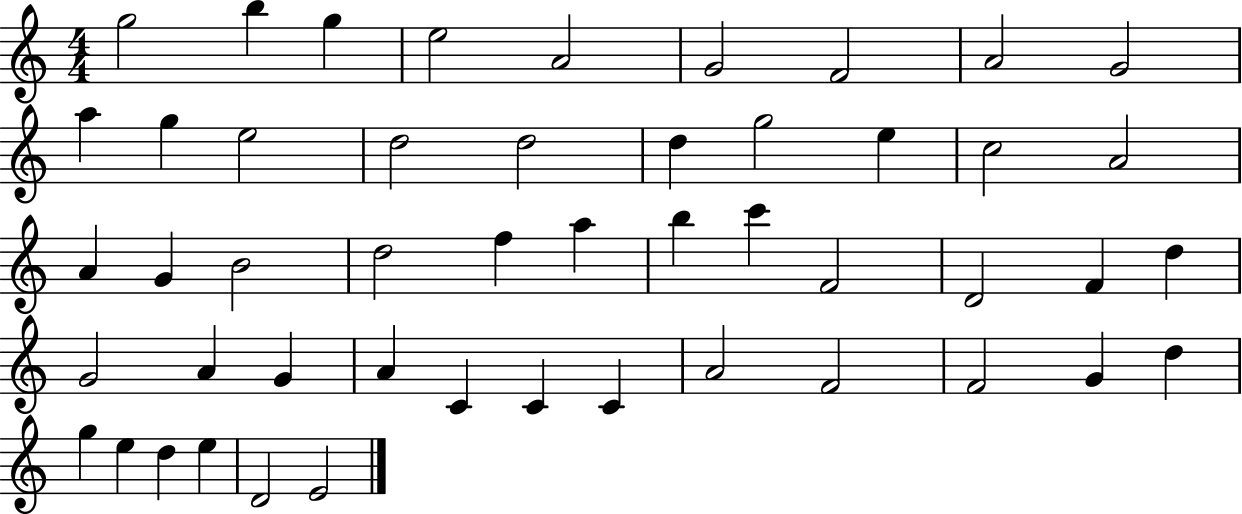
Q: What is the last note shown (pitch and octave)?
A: E4